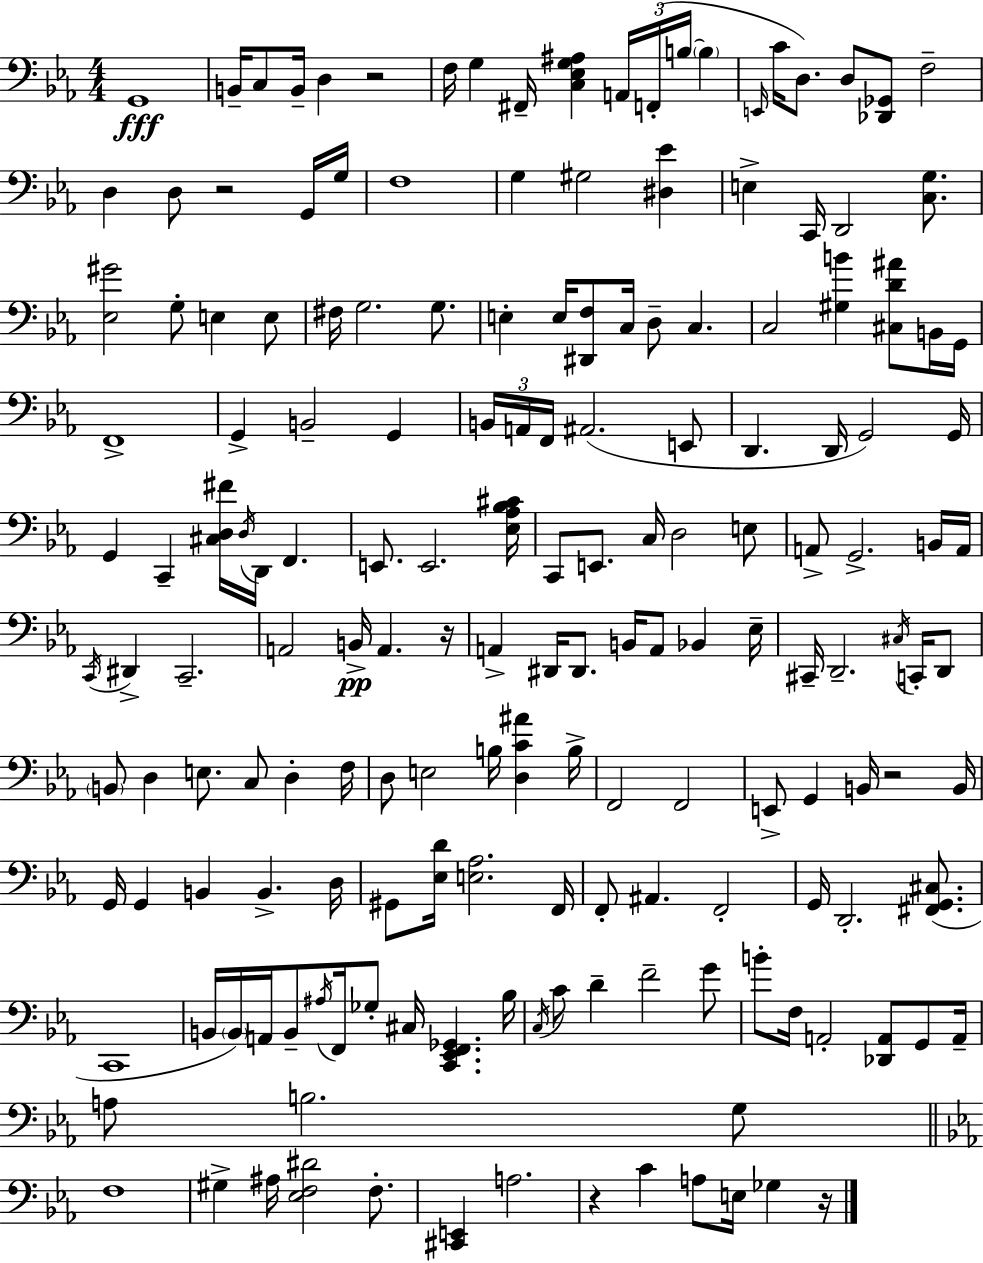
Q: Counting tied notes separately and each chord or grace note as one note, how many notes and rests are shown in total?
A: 172